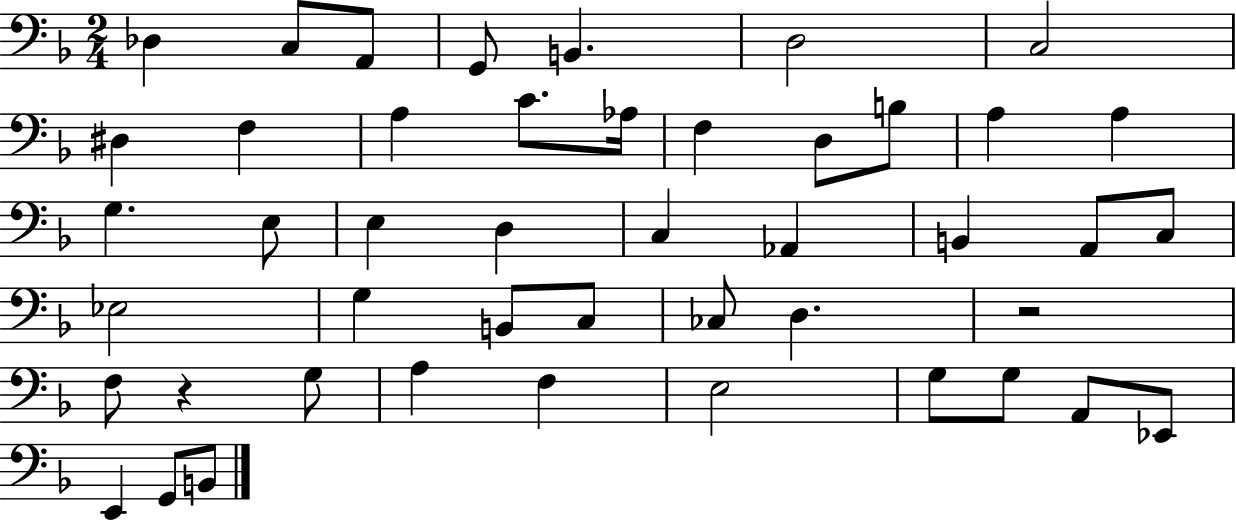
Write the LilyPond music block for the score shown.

{
  \clef bass
  \numericTimeSignature
  \time 2/4
  \key f \major
  des4 c8 a,8 | g,8 b,4. | d2 | c2 | \break dis4 f4 | a4 c'8. aes16 | f4 d8 b8 | a4 a4 | \break g4. e8 | e4 d4 | c4 aes,4 | b,4 a,8 c8 | \break ees2 | g4 b,8 c8 | ces8 d4. | r2 | \break f8 r4 g8 | a4 f4 | e2 | g8 g8 a,8 ees,8 | \break e,4 g,8 b,8 | \bar "|."
}